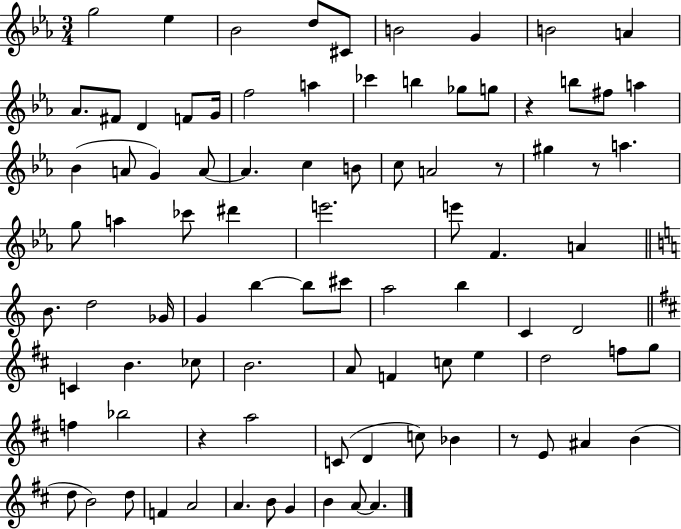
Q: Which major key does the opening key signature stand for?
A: Eb major